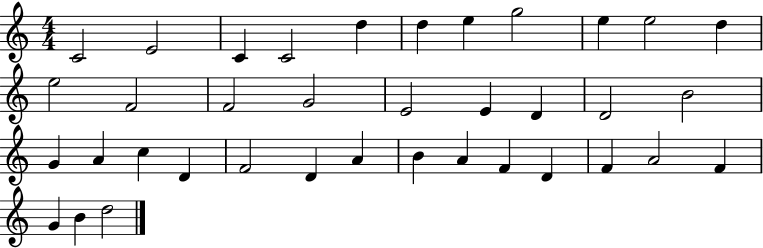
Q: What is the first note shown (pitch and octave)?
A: C4